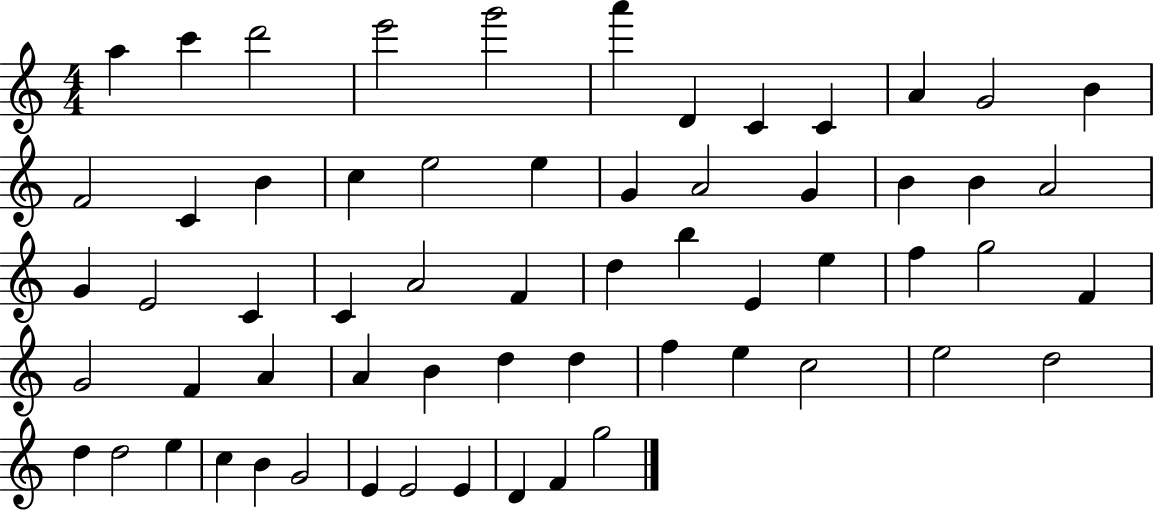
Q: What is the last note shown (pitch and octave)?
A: G5